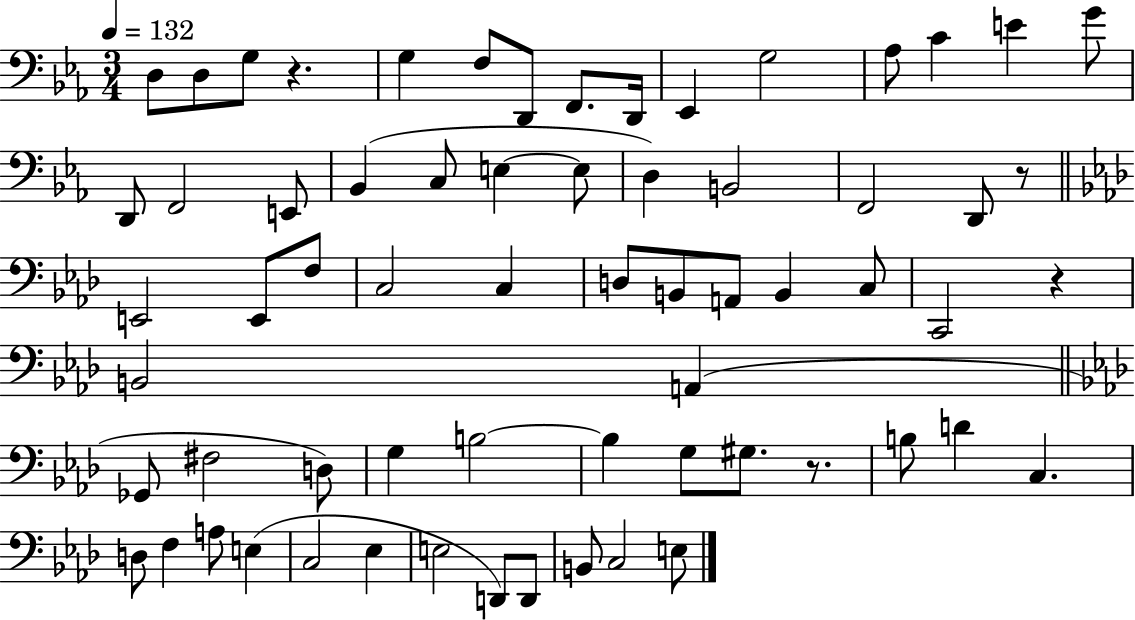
X:1
T:
M:3/4
L:1/8
Q:1/4=132
K:Eb clef=bass
D, D, G, z3 | G,2 F, D,, F,,3/2 D,,/2 | E,,2 G,4 | A, C2 =E2 G |
D,, F,,4 =E,, | (B,,2 C, =E,2- =E, | D,2) =B,,4 | F,,4 D,, z ||
K:Ab clef=bass
=E,,4 =E,, F, | C,4 C,2 | =D, =B,, =A,, =B,,2 C, | C,,4 z2 |
=B,,4 (=A,,2 ||
K:Ab clef=bass
_G,, ^F,4 =D,) | G,2 =B,4- | =B,2 G, ^G,3/2 z3/2 | =B, =D2 C,3 |
=D, F,2 =A, (=E,2 | C,4 E,2 | =E,4 =D,,) =D,, | =B,, C,4 =E, |]